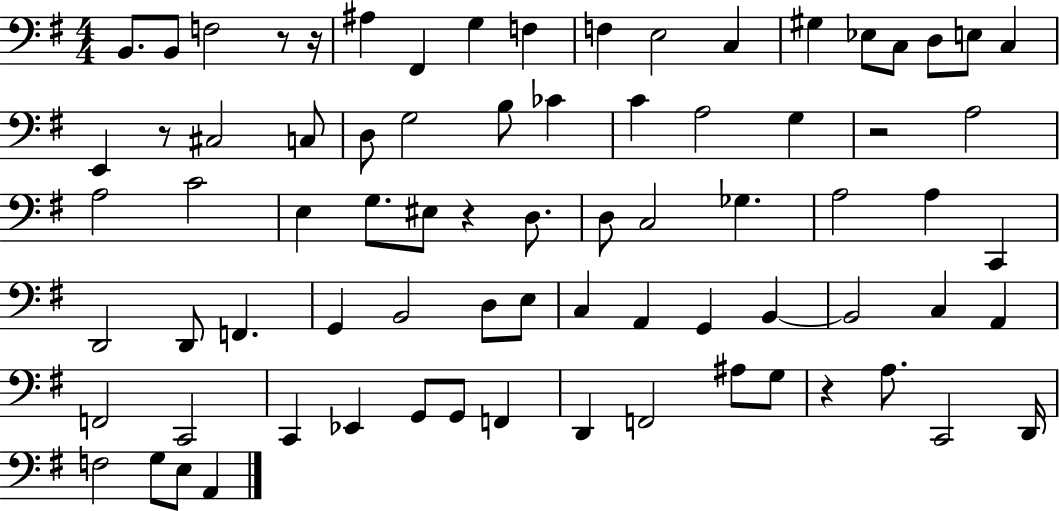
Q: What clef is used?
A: bass